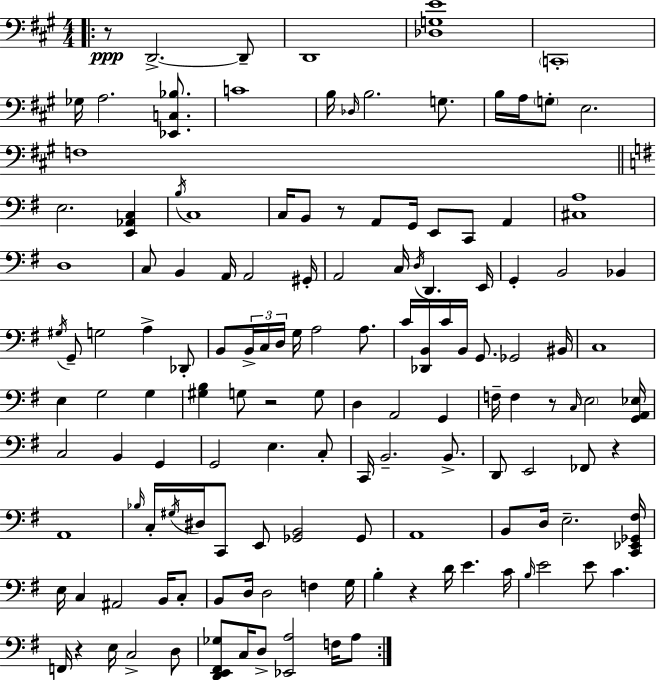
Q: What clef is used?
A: bass